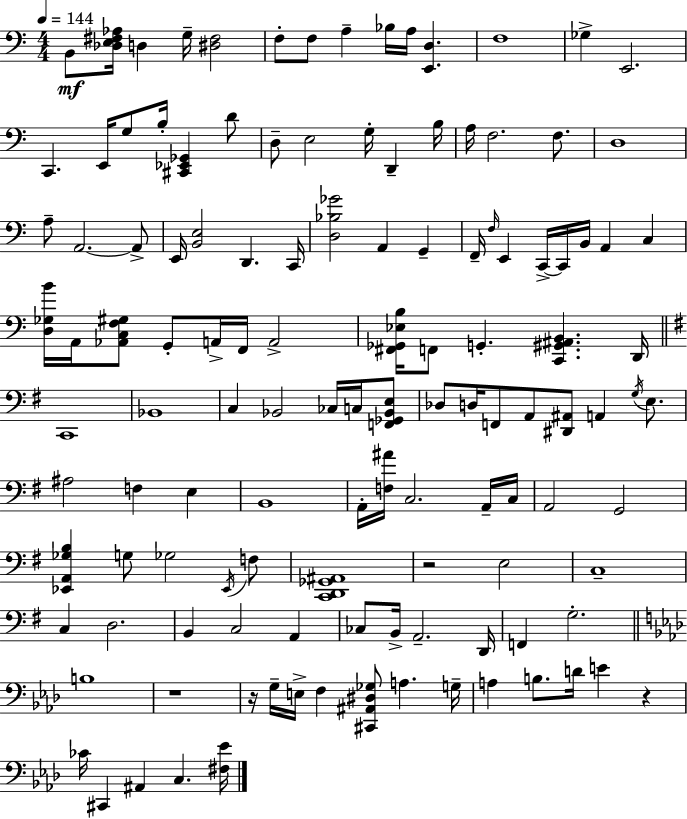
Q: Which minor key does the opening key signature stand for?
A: A minor